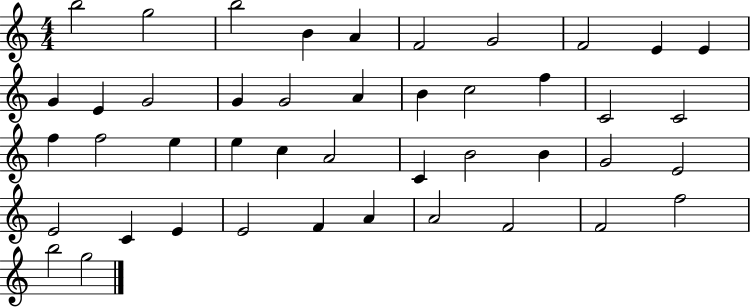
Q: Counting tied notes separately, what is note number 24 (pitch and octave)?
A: E5